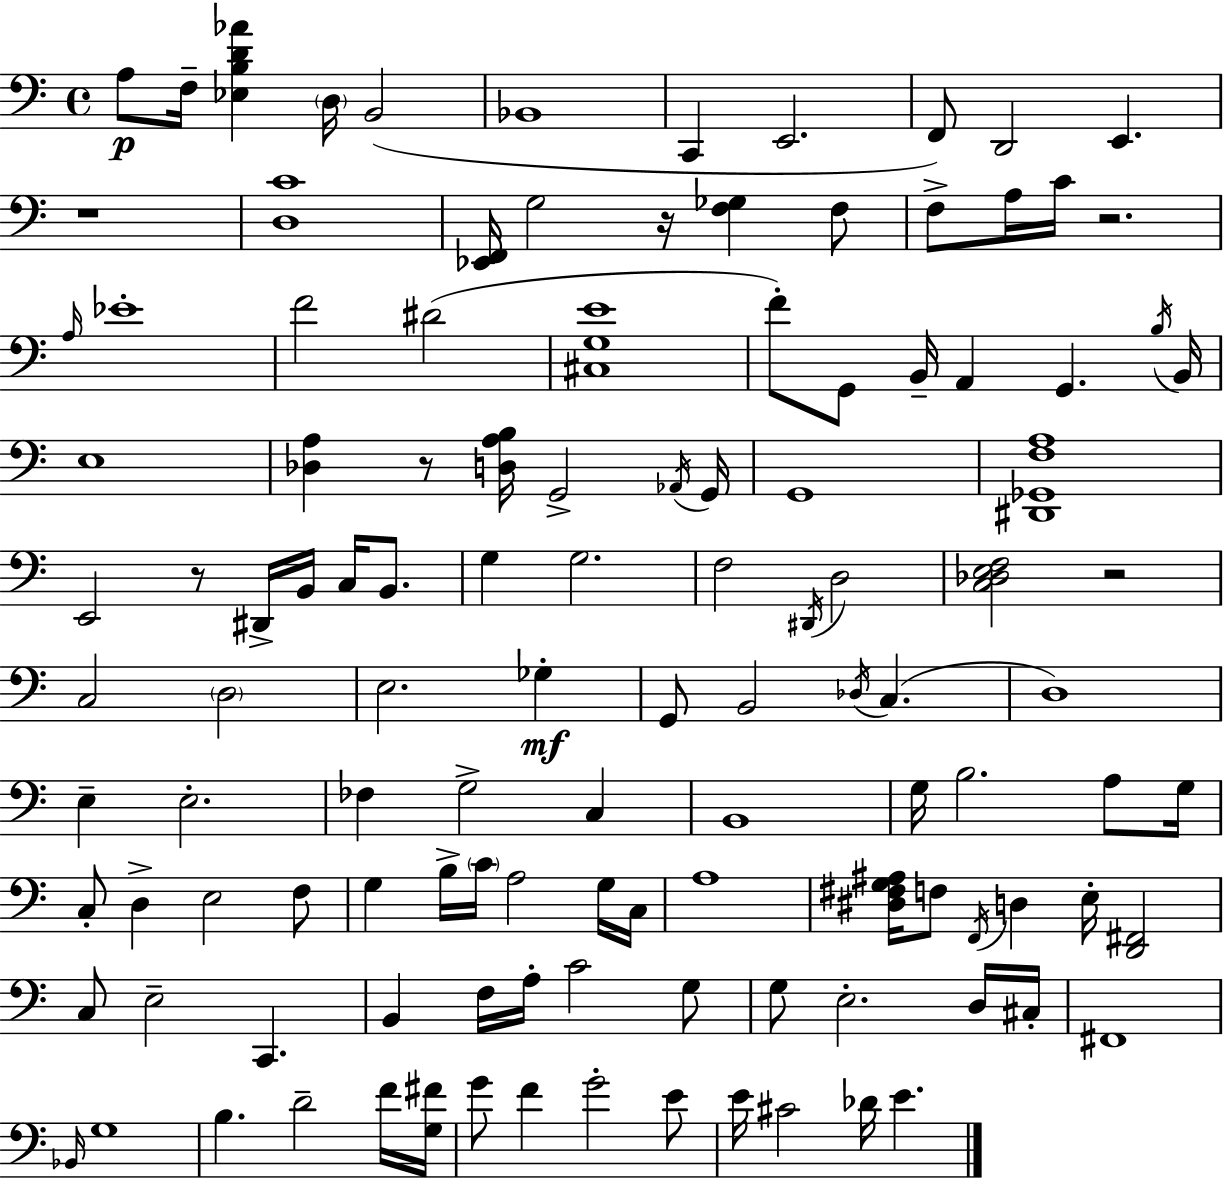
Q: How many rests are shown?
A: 6